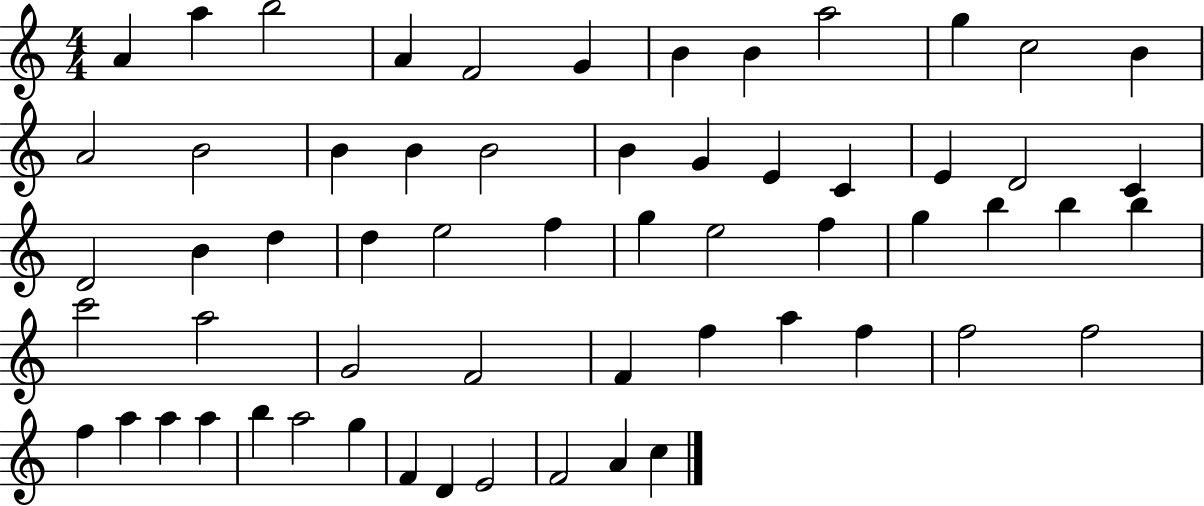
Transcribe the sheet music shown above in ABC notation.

X:1
T:
M:4/4
L:1/8
K:C
A2 a2 b4 | A2 F4 G2 | B2 B2 a4 | g2 c4 B2 |
A4 B4 | B2 B2 B4 | B2 G2 E2 C2 | E2 D4 C2 |
D4 B2 d2 | d2 e4 f2 | g2 e4 f2 | g2 b2 b2 b2 |
c'4 a4 | G4 F4 | F2 f2 a2 f2 | f4 f4 |
f2 a2 a2 a2 | b2 a4 g2 | F2 D2 E4 | F4 A2 c2 |]